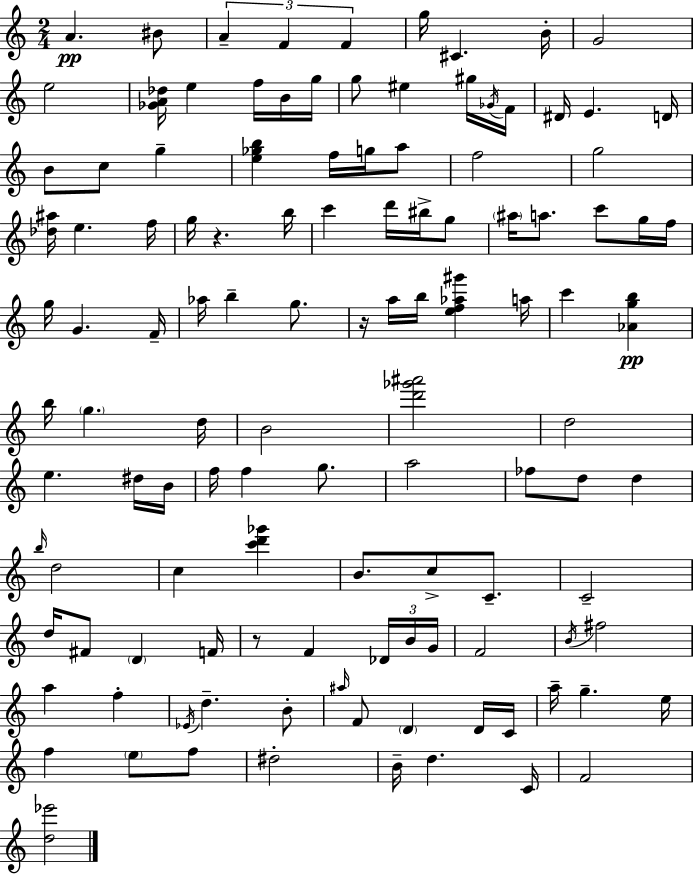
A4/q. B#4/e 3(A4/q F4/q F4/q) G5/s C#4/q. B4/s G4/h E5/h [Gb4,A4,Db5]/s E5/q F5/s B4/s G5/s G5/e E#5/q G#5/s {Gb4/s} F4/s D#4/s E4/q. D4/s B4/e C5/e G5/q [E5,Gb5,B5]/q F5/s G5/s A5/e F5/h G5/h [Db5,A#5]/s E5/q. F5/s G5/s R/q. B5/s C6/q D6/s B#5/s G5/e A#5/s A5/e. C6/e G5/s F5/s G5/s G4/q. F4/s Ab5/s B5/q G5/e. R/s A5/s B5/s [E5,F5,Ab5,G#6]/q A5/s C6/q [Ab4,G5,B5]/q B5/s G5/q. D5/s B4/h [D6,Gb6,A#6]/h D5/h E5/q. D#5/s B4/s F5/s F5/q G5/e. A5/h Fb5/e D5/e D5/q {B5/s} D5/h C5/q [C6,D6,Gb6]/q B4/e. C5/e C4/e. C4/h D5/s F#4/e D4/q F4/s R/e F4/q 3(Db4/s B4/s G4/s) F4/h {B4/s} F#5/h A5/q F5/q {Eb4/s} D5/q. B4/e {A#5/s} F4/e D4/q D4/s C4/s A5/s G5/q. E5/s F5/q E5/e F5/e D#5/h B4/s D5/q. C4/s F4/h [D5,Eb6]/h